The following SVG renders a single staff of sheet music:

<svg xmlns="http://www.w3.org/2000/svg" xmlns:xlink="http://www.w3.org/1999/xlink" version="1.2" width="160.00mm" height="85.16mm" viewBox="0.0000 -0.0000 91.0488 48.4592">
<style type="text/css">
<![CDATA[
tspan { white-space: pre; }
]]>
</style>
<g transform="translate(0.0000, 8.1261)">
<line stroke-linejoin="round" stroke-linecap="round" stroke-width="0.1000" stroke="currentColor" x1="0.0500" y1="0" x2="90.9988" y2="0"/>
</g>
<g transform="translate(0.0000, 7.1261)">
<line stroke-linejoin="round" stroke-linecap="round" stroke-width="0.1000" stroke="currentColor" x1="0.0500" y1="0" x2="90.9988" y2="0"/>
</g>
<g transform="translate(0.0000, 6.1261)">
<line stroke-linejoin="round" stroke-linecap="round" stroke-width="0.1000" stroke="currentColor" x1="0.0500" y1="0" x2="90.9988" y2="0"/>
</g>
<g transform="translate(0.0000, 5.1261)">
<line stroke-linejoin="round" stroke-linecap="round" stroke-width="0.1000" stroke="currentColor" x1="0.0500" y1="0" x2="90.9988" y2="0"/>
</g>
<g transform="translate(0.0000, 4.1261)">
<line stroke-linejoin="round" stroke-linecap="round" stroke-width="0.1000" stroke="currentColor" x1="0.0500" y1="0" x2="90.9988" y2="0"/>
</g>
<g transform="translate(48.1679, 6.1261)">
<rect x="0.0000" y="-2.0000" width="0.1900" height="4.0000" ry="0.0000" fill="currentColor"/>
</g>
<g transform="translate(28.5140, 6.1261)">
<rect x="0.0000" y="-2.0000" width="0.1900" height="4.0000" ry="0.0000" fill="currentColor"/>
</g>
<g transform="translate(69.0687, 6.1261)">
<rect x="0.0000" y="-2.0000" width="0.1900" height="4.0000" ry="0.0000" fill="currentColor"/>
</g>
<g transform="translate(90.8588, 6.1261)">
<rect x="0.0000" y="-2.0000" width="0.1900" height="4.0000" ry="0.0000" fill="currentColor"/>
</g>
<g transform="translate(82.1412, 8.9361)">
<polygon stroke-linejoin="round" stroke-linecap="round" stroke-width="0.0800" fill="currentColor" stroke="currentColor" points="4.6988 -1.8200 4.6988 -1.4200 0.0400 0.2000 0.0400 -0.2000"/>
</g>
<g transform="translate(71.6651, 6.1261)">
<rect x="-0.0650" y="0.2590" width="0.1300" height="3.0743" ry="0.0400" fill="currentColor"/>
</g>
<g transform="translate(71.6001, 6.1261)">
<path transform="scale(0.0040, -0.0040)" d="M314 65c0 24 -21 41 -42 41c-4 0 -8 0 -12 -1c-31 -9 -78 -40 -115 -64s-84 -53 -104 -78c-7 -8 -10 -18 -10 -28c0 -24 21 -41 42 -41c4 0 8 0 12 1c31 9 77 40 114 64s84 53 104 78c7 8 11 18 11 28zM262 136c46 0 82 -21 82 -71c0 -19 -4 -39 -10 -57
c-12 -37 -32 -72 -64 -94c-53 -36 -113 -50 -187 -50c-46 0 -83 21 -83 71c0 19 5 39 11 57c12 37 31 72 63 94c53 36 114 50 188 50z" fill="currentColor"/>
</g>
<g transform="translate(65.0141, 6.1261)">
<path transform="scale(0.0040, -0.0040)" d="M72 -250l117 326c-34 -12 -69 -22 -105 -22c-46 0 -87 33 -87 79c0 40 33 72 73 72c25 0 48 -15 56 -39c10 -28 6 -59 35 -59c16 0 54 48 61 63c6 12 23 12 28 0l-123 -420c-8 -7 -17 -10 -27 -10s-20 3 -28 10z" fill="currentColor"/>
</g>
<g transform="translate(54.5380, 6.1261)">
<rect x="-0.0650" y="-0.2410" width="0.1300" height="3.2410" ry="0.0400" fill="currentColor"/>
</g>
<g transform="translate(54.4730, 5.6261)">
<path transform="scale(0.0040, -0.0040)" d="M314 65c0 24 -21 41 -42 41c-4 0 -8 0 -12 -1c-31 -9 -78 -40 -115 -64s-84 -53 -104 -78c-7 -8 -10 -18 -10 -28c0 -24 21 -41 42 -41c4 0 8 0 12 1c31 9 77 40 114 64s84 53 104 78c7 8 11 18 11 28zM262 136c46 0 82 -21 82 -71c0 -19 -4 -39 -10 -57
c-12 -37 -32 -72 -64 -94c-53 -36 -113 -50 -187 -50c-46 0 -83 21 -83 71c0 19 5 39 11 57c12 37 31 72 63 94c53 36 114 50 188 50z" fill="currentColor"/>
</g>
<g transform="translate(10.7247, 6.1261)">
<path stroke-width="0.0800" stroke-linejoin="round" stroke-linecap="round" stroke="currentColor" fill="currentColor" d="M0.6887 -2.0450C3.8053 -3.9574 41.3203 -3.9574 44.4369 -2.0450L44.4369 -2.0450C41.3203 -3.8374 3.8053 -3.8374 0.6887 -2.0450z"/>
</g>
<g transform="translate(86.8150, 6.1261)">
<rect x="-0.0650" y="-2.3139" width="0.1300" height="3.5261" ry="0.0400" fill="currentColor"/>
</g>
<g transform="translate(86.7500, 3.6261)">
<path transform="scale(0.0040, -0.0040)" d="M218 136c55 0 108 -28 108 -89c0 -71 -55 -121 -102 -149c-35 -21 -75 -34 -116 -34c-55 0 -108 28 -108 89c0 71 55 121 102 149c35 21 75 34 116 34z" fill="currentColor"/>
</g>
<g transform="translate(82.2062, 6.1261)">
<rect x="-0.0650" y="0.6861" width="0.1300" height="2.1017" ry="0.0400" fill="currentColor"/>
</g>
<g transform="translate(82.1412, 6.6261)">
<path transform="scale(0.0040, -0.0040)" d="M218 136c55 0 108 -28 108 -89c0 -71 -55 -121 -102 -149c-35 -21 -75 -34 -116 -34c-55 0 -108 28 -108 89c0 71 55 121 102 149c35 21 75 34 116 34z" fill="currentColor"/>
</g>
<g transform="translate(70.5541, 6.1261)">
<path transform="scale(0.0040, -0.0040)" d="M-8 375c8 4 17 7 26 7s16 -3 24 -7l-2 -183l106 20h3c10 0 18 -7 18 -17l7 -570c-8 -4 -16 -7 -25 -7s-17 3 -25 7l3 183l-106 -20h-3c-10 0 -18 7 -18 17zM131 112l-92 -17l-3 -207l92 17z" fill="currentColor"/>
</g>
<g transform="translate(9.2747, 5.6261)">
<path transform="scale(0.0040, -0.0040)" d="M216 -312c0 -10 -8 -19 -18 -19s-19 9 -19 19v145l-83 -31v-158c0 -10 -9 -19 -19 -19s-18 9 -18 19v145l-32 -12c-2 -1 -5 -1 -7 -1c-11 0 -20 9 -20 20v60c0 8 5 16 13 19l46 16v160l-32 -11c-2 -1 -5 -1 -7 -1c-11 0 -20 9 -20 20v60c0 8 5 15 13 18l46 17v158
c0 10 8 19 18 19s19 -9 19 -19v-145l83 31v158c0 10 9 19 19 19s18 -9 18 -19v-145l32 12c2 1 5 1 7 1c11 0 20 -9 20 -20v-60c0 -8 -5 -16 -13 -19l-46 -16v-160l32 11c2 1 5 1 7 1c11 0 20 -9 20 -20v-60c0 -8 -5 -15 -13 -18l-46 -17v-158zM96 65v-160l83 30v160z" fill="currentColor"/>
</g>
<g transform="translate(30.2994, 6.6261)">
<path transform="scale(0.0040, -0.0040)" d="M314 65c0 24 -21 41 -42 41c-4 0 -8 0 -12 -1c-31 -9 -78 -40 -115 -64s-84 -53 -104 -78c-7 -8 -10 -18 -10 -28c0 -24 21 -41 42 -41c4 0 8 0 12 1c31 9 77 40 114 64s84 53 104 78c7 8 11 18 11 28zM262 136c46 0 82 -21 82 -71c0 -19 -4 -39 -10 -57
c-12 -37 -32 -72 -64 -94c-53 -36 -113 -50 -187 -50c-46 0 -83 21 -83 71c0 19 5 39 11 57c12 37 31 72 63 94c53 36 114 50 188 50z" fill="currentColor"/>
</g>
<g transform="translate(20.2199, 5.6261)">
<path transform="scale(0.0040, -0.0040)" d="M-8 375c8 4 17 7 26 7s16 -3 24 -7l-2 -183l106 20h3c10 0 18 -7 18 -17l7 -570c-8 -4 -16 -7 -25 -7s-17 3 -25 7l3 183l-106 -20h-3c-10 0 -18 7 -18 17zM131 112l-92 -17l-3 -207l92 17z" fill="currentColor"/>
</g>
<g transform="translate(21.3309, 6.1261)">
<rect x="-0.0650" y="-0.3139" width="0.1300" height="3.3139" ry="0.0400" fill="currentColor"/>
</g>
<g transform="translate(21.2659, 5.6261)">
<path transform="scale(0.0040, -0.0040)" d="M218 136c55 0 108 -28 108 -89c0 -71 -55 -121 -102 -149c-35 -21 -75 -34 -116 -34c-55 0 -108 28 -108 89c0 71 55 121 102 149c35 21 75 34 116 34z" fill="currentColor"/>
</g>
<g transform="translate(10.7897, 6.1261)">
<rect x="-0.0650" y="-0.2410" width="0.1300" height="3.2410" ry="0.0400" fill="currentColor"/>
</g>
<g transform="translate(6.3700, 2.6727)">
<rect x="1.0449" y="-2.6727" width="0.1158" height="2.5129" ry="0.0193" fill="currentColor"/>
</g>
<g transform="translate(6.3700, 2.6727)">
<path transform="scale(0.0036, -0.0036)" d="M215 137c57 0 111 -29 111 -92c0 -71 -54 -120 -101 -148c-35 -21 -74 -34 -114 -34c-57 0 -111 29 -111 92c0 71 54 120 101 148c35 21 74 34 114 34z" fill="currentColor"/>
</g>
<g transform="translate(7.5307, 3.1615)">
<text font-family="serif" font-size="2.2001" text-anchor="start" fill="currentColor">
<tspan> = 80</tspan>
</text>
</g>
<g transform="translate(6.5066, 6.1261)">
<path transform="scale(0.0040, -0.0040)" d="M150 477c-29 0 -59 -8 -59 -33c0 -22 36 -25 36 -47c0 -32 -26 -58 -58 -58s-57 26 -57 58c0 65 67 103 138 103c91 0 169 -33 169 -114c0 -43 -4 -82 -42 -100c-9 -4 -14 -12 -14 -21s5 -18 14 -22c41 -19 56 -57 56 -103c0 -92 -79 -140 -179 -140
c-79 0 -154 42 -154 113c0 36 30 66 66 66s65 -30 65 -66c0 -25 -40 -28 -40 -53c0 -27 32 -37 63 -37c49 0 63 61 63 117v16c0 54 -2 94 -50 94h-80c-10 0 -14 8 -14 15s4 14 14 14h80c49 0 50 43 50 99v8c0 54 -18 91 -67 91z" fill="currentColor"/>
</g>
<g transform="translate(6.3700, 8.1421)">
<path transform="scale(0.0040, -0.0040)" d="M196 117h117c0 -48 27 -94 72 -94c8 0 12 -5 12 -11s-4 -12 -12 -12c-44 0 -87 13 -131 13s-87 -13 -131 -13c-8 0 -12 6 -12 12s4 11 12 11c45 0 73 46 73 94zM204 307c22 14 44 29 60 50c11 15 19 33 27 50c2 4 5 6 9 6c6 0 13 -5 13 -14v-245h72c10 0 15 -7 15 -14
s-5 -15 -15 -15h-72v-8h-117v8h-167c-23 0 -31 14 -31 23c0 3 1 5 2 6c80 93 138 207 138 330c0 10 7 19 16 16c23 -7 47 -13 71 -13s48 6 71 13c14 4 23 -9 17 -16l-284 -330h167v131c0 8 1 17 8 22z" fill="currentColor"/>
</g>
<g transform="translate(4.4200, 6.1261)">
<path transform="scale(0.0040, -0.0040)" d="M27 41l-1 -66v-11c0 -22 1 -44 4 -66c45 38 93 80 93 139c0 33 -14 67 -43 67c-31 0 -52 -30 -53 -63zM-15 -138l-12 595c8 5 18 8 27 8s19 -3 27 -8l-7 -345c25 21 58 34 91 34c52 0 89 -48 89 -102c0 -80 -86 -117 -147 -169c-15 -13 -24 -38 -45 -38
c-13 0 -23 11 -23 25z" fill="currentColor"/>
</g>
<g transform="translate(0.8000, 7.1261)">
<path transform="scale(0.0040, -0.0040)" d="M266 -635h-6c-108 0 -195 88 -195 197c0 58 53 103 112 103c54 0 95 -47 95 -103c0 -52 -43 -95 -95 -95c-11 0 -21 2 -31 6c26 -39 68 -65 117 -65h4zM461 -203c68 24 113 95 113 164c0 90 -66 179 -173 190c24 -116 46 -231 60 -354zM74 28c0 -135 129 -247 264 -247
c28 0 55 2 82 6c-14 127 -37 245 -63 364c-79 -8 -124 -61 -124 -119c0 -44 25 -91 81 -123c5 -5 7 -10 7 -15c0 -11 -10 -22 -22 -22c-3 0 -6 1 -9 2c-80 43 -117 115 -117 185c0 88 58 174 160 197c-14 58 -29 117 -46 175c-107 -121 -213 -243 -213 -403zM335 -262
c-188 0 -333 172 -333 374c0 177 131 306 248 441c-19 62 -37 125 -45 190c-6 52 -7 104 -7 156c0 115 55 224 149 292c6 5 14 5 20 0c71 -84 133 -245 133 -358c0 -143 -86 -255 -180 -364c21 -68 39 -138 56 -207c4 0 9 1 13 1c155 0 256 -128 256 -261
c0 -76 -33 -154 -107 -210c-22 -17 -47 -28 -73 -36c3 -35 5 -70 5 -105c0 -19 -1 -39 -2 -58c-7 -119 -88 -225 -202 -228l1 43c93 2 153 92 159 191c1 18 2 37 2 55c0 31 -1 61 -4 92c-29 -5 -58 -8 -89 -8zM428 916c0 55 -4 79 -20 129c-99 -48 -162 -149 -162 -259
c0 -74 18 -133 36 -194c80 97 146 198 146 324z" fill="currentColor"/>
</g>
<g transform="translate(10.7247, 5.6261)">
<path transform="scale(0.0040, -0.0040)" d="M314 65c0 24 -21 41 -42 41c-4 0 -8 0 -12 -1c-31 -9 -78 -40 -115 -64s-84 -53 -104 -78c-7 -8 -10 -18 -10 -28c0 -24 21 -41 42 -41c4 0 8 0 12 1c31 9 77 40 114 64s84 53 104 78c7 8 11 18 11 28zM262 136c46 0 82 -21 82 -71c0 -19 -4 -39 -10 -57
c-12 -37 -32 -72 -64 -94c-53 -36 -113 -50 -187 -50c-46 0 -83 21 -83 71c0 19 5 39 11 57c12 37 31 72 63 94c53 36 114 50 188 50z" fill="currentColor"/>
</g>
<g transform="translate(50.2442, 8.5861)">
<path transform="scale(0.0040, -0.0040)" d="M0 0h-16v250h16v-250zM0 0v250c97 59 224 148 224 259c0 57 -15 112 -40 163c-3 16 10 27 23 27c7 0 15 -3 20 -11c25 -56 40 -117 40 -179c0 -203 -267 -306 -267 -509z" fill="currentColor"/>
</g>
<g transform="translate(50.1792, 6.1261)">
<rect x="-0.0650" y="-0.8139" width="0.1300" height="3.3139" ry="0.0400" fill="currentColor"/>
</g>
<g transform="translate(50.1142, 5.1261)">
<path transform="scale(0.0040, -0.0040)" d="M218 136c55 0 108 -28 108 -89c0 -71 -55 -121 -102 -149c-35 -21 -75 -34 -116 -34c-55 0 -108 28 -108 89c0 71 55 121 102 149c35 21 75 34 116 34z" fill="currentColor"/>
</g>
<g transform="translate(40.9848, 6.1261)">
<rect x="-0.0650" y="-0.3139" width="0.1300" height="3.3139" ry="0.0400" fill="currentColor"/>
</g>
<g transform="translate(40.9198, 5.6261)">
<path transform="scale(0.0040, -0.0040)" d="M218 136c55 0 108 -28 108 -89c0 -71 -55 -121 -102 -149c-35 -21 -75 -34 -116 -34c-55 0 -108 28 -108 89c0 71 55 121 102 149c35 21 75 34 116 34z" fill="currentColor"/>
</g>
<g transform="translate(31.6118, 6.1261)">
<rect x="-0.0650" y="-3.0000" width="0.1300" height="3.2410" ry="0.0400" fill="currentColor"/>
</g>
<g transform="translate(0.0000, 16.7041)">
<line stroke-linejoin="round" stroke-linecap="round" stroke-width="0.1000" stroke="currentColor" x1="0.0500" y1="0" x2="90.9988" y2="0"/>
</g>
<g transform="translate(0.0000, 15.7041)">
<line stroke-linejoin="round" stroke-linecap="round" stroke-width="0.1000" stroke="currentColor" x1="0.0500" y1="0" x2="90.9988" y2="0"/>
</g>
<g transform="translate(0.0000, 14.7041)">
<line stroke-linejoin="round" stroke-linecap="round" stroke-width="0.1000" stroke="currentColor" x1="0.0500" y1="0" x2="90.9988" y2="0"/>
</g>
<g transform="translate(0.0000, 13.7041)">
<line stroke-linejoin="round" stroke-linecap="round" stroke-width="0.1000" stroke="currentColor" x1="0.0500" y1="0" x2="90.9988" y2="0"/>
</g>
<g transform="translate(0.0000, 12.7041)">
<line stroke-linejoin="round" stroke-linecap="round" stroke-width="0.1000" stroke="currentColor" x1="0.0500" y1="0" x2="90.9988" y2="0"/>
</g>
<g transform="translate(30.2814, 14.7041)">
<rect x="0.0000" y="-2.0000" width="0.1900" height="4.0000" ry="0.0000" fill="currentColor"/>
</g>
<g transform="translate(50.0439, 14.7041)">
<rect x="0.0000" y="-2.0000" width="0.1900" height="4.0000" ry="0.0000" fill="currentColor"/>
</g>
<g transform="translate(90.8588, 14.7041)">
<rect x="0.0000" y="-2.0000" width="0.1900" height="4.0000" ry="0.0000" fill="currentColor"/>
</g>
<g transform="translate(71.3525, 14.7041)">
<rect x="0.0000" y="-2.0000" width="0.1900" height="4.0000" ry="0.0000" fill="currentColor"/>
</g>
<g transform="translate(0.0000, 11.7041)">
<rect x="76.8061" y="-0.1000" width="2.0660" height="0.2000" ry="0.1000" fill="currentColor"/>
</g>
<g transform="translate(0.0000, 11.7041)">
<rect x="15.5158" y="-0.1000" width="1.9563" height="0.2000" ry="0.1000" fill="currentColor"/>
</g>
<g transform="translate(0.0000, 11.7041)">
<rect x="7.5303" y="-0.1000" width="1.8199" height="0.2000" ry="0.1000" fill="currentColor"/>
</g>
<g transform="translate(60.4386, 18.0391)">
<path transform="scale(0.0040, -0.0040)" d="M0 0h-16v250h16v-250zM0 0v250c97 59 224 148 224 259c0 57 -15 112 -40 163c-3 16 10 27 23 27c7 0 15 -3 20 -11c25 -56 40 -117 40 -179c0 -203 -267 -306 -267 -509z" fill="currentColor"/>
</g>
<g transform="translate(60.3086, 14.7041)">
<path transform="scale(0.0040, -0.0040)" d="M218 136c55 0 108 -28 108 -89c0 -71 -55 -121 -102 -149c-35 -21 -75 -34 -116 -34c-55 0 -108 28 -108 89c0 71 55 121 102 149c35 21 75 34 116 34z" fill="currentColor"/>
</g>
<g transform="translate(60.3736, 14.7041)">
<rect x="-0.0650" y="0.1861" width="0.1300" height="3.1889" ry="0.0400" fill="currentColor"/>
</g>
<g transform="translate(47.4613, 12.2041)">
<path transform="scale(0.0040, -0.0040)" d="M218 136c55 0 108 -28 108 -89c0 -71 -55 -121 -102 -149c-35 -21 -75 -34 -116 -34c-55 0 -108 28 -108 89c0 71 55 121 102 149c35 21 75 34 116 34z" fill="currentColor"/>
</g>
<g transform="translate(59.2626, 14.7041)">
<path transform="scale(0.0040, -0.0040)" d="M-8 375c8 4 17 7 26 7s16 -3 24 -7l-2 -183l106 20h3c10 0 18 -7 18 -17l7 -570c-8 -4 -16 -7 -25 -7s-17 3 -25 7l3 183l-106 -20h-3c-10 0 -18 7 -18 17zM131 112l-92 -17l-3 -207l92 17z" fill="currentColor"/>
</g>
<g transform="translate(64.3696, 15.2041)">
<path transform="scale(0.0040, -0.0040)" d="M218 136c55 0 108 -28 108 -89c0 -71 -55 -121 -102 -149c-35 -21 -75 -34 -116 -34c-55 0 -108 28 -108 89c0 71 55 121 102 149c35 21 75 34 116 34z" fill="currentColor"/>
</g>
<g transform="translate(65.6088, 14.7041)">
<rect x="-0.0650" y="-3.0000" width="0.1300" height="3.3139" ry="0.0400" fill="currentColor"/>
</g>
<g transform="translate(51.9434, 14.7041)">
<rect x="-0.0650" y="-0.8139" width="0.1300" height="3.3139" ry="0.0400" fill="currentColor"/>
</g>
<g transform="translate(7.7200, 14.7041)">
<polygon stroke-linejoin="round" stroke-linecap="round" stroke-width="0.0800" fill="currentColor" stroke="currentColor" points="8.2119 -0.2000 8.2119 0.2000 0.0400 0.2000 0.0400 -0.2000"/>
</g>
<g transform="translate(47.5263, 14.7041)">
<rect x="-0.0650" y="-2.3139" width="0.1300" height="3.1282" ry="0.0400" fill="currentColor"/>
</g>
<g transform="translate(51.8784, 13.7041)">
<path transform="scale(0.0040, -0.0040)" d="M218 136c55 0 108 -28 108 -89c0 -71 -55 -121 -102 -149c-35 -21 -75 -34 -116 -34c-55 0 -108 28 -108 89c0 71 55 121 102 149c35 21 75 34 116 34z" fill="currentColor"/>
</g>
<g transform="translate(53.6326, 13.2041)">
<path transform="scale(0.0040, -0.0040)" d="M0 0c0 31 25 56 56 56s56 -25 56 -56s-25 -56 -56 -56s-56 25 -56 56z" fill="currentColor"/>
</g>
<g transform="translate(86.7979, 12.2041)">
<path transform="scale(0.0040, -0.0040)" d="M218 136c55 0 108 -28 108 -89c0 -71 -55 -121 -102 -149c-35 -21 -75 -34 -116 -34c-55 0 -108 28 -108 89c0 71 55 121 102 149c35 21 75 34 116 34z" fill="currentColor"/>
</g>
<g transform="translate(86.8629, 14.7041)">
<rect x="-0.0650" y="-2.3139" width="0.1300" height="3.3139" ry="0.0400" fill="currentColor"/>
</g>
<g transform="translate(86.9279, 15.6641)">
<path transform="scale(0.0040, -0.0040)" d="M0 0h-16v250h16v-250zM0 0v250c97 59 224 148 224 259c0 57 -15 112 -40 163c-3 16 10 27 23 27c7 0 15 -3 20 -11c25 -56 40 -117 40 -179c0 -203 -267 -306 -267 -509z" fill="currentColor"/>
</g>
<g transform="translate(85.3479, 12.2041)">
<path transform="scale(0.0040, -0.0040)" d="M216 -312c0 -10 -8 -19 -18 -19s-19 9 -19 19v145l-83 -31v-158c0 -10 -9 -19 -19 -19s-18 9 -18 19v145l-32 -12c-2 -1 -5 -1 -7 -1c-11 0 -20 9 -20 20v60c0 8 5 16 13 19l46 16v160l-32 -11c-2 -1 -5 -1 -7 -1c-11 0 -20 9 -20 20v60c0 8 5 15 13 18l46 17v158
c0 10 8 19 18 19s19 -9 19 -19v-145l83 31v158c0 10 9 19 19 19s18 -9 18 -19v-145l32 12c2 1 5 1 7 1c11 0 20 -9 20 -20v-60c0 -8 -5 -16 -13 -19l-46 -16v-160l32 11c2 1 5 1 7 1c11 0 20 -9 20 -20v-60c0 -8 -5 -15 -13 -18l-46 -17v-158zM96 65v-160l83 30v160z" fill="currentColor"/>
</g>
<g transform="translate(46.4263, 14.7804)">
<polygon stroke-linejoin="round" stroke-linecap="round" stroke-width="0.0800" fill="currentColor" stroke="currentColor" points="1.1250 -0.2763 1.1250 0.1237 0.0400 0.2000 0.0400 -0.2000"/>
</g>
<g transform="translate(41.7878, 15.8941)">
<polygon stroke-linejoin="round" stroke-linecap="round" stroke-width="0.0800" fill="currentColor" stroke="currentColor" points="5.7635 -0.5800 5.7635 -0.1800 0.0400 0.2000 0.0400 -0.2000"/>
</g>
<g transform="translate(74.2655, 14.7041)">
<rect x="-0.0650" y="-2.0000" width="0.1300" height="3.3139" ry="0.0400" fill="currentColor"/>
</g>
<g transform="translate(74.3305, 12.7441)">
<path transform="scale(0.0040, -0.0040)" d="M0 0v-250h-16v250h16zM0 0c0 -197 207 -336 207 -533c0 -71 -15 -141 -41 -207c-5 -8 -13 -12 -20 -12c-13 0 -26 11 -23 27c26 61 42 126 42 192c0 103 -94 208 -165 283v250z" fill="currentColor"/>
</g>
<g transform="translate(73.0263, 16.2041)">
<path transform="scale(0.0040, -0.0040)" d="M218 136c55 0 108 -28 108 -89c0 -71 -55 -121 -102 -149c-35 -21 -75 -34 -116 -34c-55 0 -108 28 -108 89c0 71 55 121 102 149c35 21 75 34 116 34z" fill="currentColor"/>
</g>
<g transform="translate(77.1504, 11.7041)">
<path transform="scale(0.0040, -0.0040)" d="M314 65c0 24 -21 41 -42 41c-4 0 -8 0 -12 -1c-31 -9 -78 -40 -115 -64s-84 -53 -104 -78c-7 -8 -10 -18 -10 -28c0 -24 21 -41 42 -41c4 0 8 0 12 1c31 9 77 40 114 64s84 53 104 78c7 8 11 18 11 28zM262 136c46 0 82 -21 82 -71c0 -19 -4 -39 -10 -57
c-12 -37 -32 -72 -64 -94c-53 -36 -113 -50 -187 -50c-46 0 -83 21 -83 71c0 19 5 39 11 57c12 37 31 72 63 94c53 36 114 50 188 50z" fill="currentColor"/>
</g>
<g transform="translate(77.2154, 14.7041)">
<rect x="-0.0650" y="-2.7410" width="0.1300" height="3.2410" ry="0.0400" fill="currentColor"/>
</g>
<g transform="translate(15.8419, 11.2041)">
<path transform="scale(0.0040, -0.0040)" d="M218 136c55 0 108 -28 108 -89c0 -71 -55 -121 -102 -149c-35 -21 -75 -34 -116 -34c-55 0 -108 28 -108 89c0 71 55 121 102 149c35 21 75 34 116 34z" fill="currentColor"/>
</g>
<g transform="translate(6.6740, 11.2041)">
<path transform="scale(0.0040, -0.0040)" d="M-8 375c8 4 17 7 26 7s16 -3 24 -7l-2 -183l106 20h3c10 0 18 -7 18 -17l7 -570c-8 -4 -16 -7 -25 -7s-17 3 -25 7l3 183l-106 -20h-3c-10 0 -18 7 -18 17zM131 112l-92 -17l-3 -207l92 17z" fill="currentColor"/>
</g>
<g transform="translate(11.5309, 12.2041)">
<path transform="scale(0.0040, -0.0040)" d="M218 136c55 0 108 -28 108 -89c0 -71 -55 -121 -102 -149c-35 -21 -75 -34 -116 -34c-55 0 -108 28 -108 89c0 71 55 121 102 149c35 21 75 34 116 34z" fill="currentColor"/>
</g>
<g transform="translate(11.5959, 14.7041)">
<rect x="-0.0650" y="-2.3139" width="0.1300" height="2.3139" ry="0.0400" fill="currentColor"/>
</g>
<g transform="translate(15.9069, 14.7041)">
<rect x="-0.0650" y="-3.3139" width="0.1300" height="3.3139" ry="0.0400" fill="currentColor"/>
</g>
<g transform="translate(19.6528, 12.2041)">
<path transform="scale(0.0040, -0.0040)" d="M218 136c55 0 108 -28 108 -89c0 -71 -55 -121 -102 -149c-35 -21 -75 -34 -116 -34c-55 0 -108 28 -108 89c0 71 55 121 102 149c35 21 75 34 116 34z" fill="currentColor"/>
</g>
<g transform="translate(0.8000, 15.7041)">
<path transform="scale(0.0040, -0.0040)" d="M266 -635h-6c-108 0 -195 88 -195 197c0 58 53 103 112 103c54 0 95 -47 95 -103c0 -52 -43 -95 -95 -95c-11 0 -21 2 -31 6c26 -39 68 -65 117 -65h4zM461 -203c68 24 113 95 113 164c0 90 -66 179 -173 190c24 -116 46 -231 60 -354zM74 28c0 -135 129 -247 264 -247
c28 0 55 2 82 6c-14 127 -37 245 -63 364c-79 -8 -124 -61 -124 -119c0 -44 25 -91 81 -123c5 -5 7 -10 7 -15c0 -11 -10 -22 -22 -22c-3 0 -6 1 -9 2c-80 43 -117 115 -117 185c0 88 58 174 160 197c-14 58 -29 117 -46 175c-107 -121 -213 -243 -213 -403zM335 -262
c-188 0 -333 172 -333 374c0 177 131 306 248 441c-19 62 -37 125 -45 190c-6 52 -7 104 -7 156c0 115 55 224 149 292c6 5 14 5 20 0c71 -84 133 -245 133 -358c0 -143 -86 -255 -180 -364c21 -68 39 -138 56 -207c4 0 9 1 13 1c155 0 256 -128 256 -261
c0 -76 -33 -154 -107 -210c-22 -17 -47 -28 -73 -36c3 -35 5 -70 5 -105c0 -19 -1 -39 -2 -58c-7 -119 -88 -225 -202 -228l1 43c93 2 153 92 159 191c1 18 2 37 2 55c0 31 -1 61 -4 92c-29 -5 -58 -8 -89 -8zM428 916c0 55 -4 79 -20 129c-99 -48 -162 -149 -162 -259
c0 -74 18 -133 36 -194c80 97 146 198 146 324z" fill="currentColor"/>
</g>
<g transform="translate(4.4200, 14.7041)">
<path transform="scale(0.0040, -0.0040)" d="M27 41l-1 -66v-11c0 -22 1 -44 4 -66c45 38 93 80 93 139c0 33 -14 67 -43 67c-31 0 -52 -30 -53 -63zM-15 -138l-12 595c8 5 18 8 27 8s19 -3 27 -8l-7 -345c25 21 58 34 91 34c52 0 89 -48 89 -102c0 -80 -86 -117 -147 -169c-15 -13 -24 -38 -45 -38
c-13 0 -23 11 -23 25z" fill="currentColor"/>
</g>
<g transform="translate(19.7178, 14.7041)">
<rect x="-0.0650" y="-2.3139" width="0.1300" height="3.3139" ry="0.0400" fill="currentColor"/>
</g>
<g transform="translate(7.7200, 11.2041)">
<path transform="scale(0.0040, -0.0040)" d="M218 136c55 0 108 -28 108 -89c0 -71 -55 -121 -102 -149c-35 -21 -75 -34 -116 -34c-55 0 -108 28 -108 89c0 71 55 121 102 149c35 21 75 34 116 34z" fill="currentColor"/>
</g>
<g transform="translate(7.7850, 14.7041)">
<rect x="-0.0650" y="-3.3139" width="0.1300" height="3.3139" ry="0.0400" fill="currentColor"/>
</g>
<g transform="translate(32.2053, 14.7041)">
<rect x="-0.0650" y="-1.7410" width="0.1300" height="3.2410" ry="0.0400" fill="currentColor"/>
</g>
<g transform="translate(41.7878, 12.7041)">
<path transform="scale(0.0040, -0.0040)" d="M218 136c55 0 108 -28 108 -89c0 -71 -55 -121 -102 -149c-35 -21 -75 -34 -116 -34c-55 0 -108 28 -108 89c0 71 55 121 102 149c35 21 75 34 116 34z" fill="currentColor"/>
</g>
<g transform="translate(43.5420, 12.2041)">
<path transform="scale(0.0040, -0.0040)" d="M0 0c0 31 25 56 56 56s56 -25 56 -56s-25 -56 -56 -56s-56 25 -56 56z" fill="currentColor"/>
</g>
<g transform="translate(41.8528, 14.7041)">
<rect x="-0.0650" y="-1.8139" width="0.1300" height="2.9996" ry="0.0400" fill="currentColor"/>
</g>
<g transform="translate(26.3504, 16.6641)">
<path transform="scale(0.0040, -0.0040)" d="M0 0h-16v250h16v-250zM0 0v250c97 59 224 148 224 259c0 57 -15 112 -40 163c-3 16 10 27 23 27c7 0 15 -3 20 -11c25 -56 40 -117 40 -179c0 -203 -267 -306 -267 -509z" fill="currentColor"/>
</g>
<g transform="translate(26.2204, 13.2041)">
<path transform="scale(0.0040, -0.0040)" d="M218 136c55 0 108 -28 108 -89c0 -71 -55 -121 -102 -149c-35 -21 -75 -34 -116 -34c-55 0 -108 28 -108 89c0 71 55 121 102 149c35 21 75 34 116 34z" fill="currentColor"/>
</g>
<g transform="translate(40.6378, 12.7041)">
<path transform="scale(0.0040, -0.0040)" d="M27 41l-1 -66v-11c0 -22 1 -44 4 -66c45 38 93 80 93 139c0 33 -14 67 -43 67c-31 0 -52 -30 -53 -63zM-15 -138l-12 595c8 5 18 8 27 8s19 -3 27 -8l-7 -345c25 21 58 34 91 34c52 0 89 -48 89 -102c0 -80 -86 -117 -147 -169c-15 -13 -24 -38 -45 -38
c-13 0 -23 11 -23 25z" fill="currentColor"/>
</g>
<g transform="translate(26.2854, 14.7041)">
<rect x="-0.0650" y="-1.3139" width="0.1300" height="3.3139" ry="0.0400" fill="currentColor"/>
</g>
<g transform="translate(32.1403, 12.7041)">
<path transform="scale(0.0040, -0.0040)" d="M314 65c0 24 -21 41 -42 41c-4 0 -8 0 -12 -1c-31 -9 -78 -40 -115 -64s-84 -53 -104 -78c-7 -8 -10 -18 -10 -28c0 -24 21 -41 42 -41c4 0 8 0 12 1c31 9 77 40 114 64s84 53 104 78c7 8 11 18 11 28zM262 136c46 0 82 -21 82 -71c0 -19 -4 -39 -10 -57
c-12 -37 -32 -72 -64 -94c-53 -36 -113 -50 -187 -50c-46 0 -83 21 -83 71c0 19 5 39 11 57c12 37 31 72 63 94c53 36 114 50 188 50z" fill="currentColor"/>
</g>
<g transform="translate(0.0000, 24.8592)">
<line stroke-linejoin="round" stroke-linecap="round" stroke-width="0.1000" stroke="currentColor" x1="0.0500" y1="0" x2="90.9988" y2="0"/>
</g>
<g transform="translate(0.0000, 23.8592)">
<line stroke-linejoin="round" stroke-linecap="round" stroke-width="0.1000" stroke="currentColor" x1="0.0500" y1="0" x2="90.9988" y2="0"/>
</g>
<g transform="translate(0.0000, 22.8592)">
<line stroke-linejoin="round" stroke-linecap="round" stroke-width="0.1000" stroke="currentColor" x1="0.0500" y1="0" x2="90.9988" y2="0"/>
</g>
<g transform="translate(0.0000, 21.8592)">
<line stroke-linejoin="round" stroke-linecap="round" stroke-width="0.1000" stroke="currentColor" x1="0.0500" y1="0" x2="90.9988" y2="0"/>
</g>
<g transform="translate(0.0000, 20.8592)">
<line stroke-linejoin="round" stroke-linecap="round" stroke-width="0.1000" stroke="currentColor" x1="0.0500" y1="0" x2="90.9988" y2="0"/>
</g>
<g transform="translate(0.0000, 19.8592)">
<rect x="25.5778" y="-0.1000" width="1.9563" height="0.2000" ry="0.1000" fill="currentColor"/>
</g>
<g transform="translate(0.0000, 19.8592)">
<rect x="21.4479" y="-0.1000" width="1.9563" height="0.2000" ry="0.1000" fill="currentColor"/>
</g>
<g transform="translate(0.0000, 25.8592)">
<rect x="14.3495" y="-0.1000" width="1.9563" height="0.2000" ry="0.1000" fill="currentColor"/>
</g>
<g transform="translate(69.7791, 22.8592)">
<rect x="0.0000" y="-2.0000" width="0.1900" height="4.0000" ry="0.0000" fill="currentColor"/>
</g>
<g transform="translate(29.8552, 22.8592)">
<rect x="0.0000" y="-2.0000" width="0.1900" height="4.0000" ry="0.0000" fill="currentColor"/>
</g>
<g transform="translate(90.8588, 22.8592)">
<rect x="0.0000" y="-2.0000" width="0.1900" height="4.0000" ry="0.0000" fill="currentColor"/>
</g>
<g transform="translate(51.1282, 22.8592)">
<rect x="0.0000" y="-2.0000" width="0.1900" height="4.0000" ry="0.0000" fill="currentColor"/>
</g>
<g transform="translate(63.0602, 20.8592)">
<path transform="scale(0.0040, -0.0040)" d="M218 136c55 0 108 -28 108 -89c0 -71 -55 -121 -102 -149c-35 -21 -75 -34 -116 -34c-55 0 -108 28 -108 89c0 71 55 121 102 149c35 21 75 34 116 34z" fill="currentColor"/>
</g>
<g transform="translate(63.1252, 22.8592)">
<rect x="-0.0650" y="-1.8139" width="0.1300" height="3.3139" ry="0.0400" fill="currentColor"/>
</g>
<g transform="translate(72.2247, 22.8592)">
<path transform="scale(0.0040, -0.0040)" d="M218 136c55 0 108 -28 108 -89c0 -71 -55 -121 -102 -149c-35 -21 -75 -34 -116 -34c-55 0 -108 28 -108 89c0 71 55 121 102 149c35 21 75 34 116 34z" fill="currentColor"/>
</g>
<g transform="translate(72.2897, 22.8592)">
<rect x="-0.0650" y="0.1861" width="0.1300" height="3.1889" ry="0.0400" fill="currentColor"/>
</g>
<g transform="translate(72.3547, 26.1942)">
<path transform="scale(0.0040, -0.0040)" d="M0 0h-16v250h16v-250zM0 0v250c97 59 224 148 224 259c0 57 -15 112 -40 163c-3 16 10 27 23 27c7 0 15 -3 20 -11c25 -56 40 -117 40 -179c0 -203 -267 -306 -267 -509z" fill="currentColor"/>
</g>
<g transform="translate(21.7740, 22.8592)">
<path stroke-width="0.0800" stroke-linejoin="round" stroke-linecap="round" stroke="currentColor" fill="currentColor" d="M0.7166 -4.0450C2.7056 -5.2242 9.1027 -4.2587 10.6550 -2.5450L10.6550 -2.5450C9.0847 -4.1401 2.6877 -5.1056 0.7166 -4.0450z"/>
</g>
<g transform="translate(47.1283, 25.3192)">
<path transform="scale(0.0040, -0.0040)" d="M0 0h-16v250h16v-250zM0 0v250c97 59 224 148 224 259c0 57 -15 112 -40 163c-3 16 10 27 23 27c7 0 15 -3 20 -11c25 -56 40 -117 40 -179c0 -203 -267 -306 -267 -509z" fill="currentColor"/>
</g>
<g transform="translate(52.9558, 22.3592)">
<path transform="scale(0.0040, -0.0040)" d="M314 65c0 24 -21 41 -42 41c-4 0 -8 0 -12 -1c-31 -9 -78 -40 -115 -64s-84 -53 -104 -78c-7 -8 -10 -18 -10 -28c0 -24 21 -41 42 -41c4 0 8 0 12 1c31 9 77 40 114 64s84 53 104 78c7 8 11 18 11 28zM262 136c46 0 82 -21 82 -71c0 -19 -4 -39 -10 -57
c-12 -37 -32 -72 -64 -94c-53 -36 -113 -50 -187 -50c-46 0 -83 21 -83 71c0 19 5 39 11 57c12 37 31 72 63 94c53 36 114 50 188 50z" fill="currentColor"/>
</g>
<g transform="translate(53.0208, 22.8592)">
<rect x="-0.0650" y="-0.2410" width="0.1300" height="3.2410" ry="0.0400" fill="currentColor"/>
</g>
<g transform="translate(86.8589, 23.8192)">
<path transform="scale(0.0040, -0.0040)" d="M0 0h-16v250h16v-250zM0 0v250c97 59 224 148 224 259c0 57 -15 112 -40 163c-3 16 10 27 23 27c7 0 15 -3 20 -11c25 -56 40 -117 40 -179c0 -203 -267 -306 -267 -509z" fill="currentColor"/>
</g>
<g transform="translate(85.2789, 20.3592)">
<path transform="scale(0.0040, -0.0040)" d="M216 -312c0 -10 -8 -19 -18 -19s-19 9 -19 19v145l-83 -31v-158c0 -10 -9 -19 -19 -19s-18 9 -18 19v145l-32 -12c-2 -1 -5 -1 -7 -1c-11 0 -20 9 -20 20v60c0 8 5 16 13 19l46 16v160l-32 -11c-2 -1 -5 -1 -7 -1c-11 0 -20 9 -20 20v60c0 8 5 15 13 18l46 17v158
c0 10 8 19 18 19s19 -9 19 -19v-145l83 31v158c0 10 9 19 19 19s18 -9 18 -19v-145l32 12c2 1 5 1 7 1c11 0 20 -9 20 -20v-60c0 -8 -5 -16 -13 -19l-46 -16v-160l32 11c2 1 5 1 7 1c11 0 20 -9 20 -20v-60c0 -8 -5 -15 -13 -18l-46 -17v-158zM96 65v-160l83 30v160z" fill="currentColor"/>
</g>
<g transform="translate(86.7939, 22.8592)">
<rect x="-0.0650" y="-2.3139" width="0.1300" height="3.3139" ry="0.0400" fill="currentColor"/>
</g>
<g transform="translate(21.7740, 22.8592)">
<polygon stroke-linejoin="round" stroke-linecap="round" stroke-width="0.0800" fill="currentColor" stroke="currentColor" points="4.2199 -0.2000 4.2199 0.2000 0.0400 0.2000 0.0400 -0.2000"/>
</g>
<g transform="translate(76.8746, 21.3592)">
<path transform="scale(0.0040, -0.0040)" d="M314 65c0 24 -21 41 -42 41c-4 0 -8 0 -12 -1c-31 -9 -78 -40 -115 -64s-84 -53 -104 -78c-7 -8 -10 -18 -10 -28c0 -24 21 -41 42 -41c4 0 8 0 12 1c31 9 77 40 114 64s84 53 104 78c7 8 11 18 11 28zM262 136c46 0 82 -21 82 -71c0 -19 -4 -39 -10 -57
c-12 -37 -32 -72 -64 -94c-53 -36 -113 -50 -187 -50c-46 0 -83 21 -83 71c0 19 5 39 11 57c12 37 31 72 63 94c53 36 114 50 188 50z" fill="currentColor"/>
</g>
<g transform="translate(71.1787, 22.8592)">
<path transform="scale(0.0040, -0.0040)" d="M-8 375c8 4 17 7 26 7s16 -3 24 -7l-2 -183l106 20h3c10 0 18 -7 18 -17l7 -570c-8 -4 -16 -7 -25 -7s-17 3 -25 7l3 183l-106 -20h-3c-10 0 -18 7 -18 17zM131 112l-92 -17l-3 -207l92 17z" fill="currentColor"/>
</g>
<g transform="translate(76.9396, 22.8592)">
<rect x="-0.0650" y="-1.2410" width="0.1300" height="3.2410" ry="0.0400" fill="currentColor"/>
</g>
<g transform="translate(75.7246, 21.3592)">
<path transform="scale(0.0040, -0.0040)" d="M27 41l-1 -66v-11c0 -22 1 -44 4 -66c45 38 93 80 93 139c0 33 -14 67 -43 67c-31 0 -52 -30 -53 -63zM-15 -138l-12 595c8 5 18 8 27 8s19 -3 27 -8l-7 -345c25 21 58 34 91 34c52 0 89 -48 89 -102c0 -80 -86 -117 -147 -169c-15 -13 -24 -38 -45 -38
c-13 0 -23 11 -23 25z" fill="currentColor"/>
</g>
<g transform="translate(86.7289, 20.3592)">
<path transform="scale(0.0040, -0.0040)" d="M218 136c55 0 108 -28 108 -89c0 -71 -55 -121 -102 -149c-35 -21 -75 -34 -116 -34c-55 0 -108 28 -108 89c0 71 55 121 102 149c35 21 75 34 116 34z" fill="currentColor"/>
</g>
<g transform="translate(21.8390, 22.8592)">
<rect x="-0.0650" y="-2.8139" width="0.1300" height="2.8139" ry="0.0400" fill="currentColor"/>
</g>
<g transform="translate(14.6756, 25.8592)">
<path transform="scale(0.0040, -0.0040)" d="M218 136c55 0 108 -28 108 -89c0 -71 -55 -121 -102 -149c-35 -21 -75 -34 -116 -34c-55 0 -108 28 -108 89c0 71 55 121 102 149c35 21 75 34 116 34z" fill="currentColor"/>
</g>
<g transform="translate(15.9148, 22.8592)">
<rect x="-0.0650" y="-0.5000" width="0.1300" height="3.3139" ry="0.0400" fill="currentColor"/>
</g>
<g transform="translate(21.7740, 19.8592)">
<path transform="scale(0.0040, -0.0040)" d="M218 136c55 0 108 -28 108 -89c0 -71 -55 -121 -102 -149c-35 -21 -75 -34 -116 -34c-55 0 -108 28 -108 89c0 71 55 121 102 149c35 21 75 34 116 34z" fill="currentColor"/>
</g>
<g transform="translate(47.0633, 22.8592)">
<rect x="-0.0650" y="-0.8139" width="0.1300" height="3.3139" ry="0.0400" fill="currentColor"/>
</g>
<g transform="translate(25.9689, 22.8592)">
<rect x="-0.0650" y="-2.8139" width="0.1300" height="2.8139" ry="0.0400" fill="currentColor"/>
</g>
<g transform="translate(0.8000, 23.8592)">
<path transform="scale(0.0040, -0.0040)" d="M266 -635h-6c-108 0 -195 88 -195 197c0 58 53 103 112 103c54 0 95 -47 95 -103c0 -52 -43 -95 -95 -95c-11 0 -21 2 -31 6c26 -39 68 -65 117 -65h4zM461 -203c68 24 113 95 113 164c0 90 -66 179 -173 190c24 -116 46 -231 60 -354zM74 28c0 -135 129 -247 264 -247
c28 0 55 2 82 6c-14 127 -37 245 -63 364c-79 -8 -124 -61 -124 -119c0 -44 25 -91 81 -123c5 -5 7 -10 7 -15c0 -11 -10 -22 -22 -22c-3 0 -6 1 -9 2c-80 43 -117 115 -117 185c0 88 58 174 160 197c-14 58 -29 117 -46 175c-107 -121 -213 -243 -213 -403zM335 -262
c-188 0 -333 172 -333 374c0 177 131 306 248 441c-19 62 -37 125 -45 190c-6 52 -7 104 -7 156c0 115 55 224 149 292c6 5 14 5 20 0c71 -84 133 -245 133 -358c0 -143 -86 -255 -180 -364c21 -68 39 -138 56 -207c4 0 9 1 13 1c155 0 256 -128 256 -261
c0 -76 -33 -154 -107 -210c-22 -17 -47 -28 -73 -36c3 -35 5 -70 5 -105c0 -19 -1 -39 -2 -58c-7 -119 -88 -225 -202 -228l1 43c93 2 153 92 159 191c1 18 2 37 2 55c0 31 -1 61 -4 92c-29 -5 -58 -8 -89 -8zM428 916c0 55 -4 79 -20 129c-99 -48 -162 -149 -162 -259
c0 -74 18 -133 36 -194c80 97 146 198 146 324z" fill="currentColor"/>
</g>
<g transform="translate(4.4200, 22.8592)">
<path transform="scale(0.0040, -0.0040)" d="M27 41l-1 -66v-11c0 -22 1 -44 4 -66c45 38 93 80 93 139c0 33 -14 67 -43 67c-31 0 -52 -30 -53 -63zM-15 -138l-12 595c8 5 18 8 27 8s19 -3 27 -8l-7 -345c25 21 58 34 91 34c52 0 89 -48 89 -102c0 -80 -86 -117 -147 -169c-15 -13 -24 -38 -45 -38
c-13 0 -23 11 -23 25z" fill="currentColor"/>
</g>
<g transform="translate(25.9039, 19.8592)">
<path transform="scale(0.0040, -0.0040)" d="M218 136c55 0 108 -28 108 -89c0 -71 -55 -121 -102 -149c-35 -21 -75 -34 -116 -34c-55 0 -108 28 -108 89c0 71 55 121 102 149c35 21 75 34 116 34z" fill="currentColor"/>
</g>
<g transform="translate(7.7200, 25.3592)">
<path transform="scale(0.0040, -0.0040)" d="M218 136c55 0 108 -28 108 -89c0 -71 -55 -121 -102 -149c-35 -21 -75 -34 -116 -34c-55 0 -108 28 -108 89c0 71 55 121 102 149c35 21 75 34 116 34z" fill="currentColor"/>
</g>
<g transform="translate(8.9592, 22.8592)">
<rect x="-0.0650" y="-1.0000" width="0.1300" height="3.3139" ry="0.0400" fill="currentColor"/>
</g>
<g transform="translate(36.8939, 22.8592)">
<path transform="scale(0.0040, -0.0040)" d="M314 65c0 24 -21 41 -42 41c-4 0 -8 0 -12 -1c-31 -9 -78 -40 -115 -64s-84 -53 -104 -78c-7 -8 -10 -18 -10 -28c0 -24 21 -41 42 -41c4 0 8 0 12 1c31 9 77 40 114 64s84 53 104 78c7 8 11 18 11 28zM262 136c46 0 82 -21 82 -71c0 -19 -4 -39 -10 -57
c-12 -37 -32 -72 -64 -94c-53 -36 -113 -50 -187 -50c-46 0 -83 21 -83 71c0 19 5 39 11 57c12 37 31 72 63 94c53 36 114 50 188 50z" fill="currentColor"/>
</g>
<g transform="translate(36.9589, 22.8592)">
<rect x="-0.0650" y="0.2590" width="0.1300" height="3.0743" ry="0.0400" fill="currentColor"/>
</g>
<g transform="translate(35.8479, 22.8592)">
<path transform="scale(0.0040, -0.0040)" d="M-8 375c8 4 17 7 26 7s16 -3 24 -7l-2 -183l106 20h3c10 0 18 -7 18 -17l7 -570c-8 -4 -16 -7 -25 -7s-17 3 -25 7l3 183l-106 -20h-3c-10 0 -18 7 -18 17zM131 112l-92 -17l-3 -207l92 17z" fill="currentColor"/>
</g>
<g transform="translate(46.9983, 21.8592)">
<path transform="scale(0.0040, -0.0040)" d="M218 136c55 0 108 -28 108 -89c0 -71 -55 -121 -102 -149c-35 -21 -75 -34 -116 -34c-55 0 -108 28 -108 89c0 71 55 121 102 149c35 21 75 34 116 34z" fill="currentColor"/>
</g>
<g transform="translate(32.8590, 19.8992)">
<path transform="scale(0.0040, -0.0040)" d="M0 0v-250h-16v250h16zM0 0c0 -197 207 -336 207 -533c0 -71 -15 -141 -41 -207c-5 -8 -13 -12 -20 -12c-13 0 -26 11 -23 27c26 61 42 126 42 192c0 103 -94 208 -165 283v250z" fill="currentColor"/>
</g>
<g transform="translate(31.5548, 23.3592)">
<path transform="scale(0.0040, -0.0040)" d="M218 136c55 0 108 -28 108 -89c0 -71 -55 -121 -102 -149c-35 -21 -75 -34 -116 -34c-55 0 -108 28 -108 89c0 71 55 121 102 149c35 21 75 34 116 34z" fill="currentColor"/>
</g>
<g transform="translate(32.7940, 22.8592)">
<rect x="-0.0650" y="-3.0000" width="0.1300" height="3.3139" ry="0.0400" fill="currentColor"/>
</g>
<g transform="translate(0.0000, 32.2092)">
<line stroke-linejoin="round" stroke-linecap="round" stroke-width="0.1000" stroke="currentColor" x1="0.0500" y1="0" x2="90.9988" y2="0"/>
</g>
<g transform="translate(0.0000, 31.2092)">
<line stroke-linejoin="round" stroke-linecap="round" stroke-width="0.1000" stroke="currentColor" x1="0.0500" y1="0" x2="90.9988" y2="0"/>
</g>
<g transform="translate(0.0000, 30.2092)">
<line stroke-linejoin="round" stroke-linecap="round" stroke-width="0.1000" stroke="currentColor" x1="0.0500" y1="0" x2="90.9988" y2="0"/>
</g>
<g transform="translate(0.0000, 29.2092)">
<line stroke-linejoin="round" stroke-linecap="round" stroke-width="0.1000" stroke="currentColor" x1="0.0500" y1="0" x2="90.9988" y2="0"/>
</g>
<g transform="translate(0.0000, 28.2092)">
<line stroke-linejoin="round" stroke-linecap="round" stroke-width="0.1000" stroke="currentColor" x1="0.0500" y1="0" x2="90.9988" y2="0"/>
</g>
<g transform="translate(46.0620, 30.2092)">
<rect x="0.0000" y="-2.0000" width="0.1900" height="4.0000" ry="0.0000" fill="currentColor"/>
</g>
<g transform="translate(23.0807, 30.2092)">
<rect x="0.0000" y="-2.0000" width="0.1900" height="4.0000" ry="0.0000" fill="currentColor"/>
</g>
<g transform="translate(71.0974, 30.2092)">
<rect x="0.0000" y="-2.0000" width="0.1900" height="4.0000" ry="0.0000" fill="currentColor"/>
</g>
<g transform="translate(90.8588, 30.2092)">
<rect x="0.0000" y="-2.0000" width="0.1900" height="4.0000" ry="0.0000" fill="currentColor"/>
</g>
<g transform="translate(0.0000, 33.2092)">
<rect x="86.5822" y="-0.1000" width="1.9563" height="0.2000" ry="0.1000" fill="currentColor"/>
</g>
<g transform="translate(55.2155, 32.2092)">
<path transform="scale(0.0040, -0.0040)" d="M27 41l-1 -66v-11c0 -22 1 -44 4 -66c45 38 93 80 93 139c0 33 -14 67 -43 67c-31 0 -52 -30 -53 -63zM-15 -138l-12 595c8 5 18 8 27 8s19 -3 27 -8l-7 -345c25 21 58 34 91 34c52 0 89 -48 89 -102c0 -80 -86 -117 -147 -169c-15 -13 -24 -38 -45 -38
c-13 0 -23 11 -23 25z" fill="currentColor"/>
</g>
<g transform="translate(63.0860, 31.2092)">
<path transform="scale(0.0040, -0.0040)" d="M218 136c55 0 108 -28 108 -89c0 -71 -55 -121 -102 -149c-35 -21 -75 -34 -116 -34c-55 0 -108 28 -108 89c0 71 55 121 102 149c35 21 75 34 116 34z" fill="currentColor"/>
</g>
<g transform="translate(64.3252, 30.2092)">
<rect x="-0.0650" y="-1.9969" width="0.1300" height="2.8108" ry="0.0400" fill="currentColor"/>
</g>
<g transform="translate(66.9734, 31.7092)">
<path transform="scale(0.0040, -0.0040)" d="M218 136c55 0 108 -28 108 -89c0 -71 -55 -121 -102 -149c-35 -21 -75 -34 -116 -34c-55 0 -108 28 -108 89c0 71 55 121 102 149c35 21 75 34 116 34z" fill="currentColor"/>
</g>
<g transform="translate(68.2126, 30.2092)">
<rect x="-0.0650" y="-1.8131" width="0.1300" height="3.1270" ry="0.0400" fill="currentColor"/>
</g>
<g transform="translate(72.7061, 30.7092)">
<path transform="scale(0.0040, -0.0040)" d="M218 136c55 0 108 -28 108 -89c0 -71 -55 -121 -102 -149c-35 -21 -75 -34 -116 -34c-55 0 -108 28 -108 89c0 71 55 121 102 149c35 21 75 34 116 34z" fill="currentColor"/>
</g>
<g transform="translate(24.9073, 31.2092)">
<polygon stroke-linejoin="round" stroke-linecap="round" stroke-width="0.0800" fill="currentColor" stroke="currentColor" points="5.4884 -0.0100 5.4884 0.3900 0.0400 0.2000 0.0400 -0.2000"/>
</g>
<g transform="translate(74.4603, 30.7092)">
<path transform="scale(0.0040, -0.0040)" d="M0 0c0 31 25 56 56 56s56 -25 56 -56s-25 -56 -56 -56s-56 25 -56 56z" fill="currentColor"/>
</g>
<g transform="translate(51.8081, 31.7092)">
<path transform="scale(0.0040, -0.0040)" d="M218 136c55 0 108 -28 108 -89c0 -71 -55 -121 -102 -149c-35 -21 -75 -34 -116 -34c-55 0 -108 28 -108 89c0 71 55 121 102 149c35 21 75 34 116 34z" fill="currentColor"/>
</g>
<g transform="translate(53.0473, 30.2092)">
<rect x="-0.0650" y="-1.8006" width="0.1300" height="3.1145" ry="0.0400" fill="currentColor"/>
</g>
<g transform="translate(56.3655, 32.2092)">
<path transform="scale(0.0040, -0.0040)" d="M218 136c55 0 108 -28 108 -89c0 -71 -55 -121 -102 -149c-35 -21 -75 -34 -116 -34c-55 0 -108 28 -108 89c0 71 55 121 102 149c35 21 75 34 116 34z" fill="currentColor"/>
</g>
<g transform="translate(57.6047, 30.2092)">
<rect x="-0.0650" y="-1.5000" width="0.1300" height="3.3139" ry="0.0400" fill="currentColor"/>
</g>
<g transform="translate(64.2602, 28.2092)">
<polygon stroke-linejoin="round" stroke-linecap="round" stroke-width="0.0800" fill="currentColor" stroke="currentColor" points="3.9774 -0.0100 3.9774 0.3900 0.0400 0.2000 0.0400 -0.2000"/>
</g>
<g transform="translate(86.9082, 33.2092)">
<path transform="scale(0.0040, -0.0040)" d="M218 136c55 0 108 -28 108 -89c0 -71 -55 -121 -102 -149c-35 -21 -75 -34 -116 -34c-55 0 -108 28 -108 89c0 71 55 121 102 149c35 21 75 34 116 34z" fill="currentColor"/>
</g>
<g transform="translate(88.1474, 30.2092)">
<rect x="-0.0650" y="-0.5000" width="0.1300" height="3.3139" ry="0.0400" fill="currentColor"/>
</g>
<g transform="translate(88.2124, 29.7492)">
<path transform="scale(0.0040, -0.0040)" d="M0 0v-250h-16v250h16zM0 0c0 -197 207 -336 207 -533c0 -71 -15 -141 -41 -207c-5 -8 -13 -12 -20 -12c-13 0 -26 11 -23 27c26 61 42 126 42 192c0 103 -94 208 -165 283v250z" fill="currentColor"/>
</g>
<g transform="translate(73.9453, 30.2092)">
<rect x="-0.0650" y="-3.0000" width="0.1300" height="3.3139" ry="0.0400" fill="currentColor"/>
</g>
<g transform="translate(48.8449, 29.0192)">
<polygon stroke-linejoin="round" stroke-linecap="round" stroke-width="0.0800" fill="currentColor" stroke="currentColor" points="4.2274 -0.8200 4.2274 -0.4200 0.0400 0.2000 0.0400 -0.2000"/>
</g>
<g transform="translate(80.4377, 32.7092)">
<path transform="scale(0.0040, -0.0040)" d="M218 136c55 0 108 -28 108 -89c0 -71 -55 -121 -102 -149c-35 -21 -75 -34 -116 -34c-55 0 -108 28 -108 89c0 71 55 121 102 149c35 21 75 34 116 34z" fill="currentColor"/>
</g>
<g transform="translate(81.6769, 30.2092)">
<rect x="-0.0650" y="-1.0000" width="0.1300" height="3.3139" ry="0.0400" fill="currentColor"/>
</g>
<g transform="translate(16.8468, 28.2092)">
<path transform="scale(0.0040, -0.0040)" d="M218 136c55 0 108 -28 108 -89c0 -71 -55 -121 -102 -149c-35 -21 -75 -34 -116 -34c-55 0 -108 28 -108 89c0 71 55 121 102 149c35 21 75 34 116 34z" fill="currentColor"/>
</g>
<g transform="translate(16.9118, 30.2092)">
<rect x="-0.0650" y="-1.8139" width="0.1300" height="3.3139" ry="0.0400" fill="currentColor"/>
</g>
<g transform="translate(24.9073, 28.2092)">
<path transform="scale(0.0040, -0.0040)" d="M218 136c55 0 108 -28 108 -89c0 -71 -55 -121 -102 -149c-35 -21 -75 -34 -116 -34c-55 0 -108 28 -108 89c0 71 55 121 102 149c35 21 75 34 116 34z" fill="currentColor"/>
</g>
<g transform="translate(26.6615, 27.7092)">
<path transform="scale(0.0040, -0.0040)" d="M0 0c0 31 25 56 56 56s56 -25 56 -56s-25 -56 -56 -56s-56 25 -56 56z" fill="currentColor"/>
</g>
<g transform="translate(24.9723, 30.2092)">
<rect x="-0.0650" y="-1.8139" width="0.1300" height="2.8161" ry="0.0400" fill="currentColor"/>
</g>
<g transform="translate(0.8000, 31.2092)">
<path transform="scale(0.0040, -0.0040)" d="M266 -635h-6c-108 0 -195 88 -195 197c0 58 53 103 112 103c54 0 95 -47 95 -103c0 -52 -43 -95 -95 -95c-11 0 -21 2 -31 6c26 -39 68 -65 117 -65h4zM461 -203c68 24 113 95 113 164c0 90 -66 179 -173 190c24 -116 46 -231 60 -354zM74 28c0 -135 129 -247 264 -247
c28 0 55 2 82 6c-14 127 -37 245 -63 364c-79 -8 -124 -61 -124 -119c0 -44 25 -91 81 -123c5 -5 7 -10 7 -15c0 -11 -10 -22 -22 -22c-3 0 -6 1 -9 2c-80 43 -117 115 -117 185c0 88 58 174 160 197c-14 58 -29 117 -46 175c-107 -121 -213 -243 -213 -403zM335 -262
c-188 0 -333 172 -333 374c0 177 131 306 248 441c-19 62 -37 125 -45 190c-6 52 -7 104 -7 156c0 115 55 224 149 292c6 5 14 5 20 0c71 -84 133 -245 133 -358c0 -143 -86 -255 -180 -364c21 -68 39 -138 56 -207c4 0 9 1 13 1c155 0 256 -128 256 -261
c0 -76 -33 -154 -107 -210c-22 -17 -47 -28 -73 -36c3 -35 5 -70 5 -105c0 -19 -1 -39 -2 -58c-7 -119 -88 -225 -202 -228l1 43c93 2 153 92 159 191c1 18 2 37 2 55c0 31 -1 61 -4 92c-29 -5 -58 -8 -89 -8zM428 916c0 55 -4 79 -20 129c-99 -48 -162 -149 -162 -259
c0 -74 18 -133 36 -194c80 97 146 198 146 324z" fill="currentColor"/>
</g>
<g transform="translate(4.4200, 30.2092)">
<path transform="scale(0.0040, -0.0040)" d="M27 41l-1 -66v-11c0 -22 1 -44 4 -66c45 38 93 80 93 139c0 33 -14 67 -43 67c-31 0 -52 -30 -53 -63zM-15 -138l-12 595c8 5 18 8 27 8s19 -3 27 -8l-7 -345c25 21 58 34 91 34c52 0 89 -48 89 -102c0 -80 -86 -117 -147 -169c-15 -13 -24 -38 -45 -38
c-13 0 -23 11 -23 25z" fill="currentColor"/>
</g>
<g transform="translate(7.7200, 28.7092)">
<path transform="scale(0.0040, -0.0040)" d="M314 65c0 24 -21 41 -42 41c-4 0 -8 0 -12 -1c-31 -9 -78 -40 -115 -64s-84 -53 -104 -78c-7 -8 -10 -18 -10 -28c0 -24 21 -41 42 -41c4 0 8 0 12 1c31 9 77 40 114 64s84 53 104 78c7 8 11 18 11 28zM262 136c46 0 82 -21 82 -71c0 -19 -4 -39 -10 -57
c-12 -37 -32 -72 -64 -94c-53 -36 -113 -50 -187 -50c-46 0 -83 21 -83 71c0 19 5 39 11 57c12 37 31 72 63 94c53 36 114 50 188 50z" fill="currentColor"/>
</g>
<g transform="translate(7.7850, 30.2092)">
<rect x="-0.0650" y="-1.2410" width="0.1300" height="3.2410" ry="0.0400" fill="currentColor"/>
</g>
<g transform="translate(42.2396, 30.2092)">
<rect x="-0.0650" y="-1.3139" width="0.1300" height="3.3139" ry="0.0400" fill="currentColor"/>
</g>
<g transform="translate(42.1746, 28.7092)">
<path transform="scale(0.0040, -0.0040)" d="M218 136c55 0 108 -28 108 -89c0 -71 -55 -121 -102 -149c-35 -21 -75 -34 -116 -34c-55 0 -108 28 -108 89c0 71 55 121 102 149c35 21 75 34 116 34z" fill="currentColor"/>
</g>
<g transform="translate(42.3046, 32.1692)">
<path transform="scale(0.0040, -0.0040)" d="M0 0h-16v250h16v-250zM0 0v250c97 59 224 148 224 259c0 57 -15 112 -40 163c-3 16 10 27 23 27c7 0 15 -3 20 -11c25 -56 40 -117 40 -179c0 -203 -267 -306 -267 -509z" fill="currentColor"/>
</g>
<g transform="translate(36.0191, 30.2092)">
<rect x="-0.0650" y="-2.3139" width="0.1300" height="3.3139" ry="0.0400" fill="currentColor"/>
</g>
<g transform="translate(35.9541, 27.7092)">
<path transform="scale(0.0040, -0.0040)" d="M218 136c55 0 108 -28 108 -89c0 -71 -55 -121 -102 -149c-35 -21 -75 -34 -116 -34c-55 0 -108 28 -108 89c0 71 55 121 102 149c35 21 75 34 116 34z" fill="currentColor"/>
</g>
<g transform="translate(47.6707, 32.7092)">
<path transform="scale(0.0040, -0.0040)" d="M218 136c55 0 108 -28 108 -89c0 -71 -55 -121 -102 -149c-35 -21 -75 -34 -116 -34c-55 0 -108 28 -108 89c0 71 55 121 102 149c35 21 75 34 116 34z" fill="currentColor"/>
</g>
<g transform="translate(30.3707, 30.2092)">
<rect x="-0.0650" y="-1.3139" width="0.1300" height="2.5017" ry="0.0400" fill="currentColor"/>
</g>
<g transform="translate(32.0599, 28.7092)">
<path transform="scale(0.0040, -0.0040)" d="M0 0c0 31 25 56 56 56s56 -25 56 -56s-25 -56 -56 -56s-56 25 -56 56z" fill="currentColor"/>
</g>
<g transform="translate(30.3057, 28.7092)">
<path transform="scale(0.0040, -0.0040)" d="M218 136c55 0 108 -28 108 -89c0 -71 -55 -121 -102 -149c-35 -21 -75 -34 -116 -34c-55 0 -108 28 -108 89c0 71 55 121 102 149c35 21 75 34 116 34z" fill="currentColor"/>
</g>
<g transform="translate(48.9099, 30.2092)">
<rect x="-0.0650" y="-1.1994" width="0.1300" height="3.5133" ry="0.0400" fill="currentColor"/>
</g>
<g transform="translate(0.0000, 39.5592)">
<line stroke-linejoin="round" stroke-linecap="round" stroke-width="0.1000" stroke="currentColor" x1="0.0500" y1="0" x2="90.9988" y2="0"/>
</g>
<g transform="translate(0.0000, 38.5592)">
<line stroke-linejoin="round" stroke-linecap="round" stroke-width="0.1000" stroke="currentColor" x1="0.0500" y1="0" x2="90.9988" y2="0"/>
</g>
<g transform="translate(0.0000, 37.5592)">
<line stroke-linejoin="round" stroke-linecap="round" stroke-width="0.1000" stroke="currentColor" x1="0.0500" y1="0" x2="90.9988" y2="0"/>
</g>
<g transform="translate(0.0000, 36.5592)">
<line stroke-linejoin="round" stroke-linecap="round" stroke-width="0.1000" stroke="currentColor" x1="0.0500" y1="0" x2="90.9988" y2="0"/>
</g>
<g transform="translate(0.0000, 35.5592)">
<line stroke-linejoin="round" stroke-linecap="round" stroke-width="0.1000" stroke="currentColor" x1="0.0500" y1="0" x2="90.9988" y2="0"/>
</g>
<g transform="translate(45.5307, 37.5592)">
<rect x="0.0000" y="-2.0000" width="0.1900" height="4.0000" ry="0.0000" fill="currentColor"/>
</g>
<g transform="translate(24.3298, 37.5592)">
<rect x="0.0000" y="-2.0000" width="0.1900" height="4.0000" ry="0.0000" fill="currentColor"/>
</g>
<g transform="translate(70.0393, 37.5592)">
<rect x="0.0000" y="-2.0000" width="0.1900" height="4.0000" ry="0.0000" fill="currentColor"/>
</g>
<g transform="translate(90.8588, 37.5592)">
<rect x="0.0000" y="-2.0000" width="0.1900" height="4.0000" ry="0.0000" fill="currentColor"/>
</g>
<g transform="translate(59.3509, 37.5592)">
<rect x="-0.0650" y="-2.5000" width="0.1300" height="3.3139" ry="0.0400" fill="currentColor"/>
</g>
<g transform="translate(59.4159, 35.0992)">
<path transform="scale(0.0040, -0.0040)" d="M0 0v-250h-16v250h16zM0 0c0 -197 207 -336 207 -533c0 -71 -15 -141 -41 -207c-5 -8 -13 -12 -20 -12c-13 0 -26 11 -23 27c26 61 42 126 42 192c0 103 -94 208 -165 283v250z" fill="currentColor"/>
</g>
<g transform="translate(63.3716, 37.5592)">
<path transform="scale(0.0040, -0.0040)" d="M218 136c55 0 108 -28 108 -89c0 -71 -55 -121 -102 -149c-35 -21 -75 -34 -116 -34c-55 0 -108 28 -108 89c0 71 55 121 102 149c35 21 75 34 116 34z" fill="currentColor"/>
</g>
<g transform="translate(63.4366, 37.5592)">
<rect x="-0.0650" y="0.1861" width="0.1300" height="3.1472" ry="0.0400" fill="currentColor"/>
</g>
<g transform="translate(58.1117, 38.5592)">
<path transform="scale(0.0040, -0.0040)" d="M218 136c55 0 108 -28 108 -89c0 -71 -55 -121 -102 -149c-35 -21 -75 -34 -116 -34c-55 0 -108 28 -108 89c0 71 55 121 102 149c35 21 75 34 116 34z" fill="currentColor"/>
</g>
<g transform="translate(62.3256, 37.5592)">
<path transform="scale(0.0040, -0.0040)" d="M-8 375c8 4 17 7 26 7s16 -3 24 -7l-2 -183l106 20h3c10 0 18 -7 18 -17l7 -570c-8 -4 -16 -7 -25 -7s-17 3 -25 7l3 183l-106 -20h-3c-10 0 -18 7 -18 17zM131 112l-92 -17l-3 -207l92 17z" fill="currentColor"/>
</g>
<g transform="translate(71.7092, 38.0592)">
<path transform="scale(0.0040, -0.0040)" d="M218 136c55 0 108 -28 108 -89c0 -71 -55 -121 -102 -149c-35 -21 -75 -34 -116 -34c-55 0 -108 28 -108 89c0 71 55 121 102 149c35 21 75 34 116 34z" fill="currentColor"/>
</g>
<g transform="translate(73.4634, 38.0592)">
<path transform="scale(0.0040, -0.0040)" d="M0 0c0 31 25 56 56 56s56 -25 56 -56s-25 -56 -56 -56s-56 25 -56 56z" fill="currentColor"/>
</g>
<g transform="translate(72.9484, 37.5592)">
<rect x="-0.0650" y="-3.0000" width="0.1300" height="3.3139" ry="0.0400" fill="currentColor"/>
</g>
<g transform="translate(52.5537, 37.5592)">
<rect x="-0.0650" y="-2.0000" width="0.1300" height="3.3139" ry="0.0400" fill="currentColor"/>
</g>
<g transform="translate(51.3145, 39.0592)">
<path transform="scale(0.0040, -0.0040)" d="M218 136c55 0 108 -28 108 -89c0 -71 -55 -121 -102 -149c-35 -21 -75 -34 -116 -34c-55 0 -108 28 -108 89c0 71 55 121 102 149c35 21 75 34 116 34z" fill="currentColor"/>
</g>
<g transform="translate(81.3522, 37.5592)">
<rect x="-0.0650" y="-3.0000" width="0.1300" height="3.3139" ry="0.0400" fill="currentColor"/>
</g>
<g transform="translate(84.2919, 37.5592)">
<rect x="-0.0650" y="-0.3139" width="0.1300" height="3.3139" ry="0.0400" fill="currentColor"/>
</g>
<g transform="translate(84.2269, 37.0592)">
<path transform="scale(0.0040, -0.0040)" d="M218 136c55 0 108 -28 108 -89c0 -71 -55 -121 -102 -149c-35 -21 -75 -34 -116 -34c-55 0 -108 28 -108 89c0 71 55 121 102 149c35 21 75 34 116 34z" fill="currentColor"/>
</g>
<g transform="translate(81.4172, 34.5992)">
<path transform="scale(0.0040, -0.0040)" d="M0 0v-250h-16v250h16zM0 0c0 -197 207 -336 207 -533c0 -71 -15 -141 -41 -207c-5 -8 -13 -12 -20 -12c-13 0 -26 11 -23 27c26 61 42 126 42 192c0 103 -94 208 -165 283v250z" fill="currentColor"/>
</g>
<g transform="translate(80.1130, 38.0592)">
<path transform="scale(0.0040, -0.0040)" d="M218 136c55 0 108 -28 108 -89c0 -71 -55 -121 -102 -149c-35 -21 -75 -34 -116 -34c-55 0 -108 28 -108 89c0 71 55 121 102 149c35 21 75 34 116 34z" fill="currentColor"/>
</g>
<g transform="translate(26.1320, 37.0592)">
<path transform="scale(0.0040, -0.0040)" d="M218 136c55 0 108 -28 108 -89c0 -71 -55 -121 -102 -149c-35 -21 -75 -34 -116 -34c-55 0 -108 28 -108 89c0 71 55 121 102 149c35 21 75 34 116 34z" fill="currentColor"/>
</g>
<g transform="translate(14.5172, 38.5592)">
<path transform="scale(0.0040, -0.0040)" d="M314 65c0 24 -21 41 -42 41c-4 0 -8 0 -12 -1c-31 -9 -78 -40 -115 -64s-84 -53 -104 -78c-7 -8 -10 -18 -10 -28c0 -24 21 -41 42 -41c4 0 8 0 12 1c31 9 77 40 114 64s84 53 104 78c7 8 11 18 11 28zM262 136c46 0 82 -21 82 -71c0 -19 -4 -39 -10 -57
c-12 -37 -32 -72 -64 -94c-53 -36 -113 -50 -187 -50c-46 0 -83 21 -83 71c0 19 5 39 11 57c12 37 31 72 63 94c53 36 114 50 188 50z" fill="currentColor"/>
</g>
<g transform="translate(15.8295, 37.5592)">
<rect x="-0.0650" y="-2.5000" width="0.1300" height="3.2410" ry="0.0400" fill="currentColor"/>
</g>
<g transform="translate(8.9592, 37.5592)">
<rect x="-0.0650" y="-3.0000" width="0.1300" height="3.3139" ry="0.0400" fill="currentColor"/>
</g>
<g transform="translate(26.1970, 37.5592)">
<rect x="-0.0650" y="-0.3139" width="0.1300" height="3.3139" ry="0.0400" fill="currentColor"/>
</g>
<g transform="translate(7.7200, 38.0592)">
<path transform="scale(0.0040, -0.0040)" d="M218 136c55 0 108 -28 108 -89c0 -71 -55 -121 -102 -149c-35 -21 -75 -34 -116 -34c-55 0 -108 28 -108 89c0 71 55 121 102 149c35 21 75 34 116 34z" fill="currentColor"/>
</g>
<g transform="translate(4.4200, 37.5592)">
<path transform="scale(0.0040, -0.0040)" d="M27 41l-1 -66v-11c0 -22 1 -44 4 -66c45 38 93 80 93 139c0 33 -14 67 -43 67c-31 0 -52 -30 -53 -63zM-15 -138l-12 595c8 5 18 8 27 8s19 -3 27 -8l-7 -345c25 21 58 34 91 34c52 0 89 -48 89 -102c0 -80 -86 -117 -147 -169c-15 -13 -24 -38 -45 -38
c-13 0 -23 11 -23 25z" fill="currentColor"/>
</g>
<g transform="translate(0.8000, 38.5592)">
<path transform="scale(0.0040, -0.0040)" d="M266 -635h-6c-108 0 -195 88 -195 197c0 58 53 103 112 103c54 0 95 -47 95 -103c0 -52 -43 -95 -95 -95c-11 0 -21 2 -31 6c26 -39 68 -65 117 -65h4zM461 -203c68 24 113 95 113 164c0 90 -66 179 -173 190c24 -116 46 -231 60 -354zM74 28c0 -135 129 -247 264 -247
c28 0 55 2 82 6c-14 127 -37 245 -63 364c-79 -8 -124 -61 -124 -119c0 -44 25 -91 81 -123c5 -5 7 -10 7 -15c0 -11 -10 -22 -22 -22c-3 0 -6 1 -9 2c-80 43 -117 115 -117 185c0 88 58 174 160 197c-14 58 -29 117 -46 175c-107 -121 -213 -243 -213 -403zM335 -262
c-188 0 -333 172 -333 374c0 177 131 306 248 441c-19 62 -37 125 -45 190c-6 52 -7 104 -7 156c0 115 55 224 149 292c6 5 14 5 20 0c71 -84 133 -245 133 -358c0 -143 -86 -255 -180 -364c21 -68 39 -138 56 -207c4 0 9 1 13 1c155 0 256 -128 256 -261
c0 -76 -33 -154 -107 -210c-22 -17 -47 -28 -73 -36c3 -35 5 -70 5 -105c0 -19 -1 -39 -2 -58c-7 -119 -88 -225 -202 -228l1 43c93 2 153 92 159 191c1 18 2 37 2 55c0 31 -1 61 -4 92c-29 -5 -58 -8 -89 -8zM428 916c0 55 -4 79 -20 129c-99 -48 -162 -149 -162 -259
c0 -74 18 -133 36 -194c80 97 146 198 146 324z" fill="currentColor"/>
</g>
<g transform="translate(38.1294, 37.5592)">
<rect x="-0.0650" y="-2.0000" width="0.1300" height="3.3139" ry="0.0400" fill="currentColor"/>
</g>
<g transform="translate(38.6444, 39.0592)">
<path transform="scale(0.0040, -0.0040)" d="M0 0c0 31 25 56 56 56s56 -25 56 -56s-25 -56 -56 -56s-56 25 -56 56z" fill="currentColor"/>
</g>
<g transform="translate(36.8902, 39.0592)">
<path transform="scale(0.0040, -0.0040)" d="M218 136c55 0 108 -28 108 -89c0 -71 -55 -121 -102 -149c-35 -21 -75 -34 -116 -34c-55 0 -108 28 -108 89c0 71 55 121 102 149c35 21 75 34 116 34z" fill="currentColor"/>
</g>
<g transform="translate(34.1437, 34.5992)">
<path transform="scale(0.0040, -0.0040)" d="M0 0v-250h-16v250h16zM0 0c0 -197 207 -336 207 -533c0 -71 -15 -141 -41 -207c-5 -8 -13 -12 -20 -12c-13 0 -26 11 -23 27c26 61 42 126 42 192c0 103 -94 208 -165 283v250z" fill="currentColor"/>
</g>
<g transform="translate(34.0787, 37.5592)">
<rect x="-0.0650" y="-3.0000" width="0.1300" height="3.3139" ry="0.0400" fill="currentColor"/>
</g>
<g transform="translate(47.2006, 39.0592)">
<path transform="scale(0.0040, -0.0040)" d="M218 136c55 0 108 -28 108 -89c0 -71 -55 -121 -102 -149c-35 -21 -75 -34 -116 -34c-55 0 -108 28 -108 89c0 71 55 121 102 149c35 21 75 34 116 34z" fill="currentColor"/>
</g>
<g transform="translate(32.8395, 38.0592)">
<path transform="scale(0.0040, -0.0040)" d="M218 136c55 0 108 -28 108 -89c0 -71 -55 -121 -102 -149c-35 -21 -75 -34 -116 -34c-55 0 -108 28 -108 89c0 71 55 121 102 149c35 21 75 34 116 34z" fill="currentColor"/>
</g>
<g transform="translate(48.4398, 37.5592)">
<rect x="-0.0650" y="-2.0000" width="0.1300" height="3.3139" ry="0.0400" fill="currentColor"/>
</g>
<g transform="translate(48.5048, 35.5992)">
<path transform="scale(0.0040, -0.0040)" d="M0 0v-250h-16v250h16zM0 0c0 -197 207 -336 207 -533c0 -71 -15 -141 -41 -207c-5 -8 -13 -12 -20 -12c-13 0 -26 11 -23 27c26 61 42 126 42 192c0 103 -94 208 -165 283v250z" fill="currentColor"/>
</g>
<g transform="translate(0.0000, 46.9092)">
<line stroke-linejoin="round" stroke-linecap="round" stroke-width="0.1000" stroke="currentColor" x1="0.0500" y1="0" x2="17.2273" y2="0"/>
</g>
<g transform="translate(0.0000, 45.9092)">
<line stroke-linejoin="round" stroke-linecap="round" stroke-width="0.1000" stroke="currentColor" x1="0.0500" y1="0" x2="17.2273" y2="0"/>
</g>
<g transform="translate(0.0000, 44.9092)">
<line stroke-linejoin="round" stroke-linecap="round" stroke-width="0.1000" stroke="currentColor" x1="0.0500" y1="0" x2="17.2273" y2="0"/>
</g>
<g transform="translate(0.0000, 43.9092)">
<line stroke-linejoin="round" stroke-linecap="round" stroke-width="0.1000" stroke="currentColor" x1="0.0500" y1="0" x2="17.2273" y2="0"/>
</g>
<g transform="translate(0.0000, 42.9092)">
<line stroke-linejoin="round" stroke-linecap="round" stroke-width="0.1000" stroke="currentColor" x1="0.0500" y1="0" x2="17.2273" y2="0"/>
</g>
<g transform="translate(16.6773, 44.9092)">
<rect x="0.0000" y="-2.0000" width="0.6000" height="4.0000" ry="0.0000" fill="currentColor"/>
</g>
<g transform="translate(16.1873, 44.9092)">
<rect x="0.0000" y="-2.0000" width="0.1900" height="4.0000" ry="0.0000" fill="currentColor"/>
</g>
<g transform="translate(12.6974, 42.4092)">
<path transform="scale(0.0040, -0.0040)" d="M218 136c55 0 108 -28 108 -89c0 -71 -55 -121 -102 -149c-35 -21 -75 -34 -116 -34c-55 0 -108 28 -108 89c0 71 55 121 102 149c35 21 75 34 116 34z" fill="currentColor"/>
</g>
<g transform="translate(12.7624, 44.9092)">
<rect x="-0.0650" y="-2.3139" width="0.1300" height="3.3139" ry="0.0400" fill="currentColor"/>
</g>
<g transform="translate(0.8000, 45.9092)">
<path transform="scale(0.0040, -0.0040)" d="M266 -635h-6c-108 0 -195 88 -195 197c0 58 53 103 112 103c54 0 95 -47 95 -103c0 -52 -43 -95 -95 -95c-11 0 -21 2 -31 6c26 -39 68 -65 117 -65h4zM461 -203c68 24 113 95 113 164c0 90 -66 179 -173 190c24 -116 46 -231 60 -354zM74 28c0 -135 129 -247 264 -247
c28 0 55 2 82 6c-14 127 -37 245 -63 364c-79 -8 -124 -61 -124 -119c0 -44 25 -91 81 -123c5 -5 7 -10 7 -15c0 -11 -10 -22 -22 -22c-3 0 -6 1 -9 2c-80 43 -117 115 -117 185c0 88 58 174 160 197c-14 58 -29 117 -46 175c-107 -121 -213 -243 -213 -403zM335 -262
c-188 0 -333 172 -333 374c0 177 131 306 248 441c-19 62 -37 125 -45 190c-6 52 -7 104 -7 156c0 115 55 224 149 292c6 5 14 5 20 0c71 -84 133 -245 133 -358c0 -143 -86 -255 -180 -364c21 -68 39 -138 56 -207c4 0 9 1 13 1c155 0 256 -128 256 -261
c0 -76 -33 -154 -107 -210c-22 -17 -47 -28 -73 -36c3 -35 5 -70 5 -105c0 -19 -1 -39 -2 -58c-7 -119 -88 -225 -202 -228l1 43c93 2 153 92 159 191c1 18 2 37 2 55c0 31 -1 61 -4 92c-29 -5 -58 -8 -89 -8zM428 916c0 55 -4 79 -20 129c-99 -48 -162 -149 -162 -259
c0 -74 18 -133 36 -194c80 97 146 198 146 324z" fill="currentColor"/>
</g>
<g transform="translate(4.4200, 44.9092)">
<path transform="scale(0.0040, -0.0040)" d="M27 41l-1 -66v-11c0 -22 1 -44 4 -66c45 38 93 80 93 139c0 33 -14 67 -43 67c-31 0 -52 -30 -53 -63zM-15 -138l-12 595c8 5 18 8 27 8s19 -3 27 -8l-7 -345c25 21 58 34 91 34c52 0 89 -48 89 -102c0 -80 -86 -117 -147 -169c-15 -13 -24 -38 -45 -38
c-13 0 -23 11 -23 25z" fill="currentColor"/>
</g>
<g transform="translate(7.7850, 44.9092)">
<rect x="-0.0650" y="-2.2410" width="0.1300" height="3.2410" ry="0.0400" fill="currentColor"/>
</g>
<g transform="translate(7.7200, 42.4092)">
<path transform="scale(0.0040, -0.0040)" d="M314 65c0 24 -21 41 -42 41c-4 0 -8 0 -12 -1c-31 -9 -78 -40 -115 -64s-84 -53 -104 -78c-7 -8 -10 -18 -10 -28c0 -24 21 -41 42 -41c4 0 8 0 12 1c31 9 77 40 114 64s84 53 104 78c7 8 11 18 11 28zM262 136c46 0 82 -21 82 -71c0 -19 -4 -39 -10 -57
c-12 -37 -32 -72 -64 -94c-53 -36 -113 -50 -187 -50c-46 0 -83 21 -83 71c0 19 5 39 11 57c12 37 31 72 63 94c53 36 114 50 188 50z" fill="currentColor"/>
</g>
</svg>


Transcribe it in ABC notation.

X:1
T:
M:3/4
L:1/8
Q:1/4=80
K:F
(^c4 =c2 | A4 c2 | d c4) z | =B4 A g |
=b g =b g2 e | f4 _f3/2 g/2 | d3 =B A2 | F a4 ^g |
D2 C2 (a a | A) =B4 d | c4 f2 | =B _e4 ^g |
e4 f2 | f3/2 e3/2 g2 e | D F _E2 G F | A3 D2 C |
A2 G4 | c2 A F3 | F F2 G =B2 | A3 A c2 |
g4 g2 |]